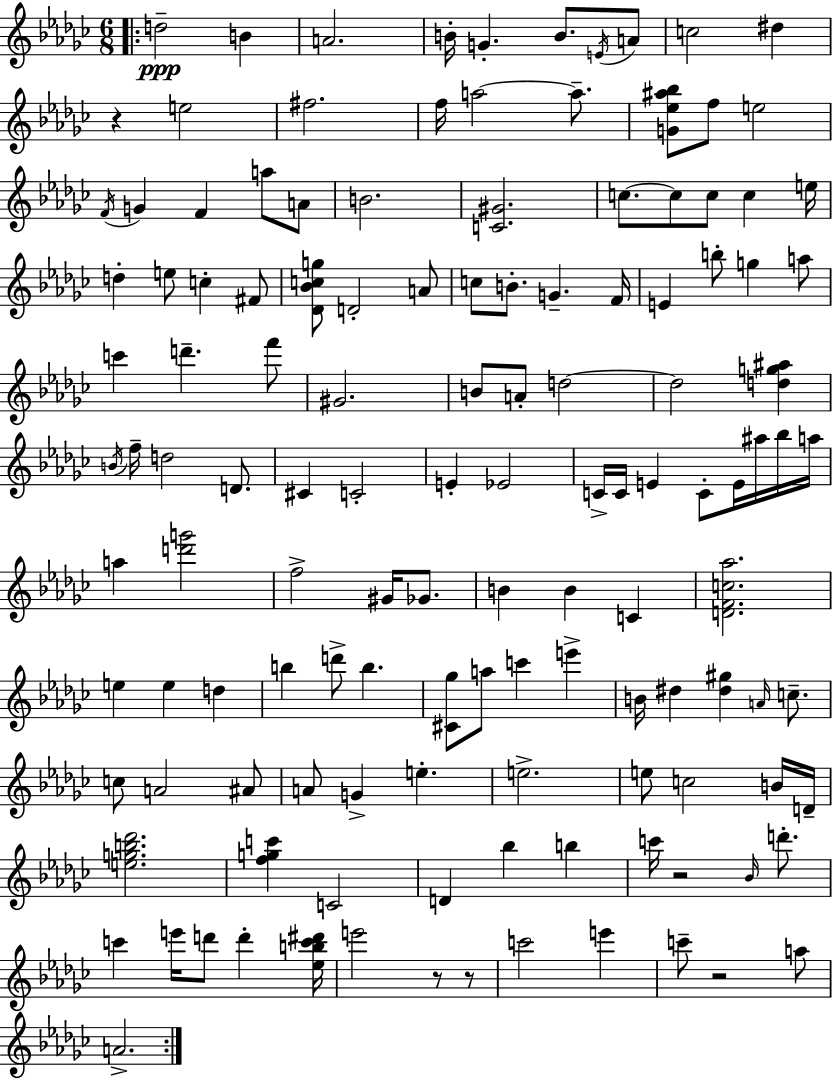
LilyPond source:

{
  \clef treble
  \numericTimeSignature
  \time 6/8
  \key ees \minor
  \repeat volta 2 { \bar ".|:" d''2--\ppp b'4 | a'2. | b'16-. g'4.-. b'8. \acciaccatura { e'16 } a'8 | c''2 dis''4 | \break r4 e''2 | fis''2. | f''16 a''2~ a''8.-- | <g' ees'' ais'' bes''>8 f''8 e''2 | \break \acciaccatura { f'16 } g'4 f'4 a''8 a'8 | b'2. | <c' gis'>2. | c''8.~ c''8 c''8 c''4 e''16 | \break d''4-. e''8 c''4-. fis'8 | <des' bes' c'' g''>8 d'2-. a'8 | c''8 b'8.-. g'4.-- f'16 | e'4 b''8-. g''4 a''8 | \break c'''4 d'''4.-- f'''8 | gis'2. | b'8 a'8-. d''2~ | d''2 <d'' g'' ais''>4 | \break \acciaccatura { b'16 } f''16-- d''2 d'8. | cis'4 c'2-. | e'4-. ees'2 | c'16-> c'16 e'4 c'8-. e'16 ais''16 bes''16 a''16 | \break a''4 <d''' g'''>2 | f''2-> gis'16 ges'8. | b'4 b'4 c'4 | <d' f' c'' aes''>2. | \break e''4 e''4 d''4 | b''4 d'''8-> b''4. | <cis' ges''>8 a''8 c'''4 e'''4-> | b'16 dis''4 <dis'' gis''>4 \grace { a'16 } c''8.-- | \break c''8 a'2 ais'8 | a'8 g'4-> e''4.-. | e''2.-> | e''8 c''2 b'16 d'16-- | \break <e'' g'' b'' des'''>2. | <f'' g'' c'''>4 c'2 | d'4 bes''4 b''4 | c'''16 r2 \grace { bes'16 } d'''8.-. | \break c'''4 e'''16 d'''8 d'''4-. <ees'' b'' c''' dis'''>16 | e'''2 r8 r8 | c'''2 e'''4 | c'''8-- r2 a''8 | \break a'2.-> | }
}